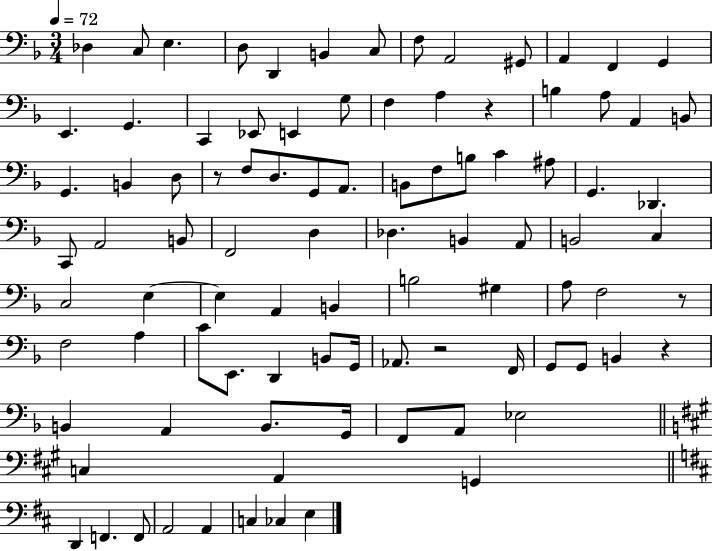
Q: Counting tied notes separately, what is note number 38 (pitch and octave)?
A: G2